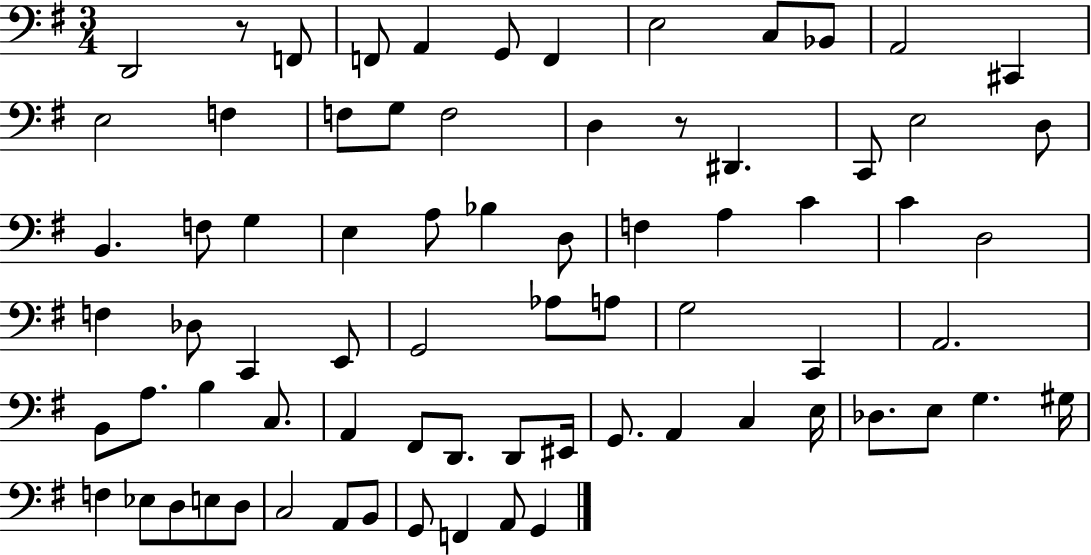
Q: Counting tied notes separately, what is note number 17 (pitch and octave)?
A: D3